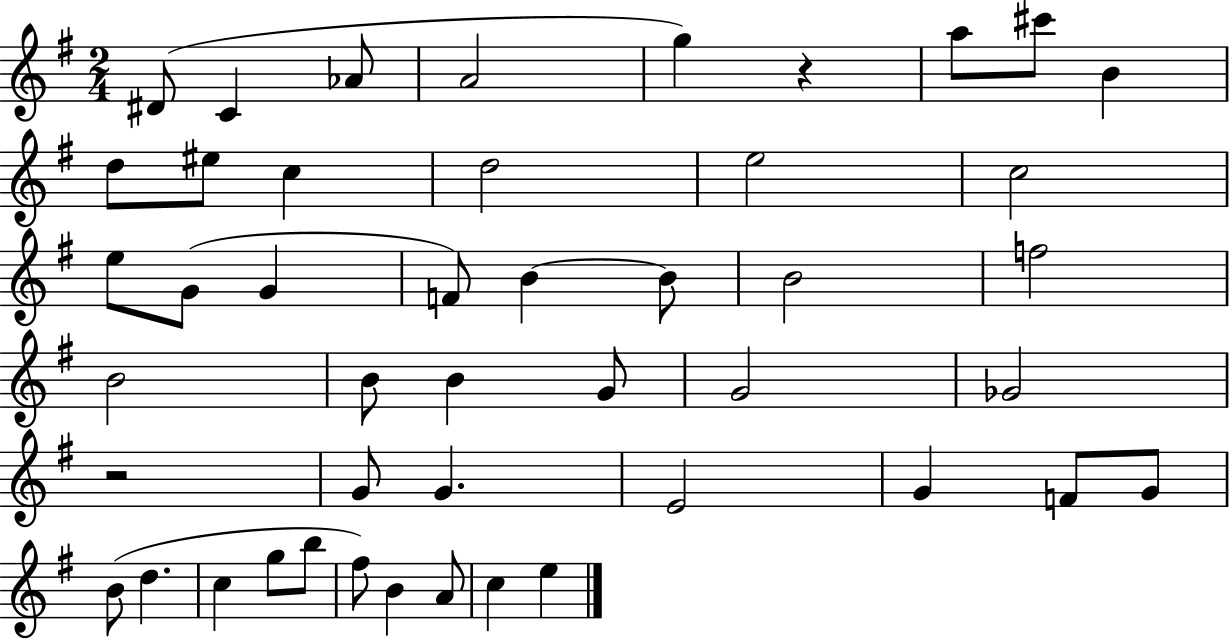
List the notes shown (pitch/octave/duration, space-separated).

D#4/e C4/q Ab4/e A4/h G5/q R/q A5/e C#6/e B4/q D5/e E#5/e C5/q D5/h E5/h C5/h E5/e G4/e G4/q F4/e B4/q B4/e B4/h F5/h B4/h B4/e B4/q G4/e G4/h Gb4/h R/h G4/e G4/q. E4/h G4/q F4/e G4/e B4/e D5/q. C5/q G5/e B5/e F#5/e B4/q A4/e C5/q E5/q